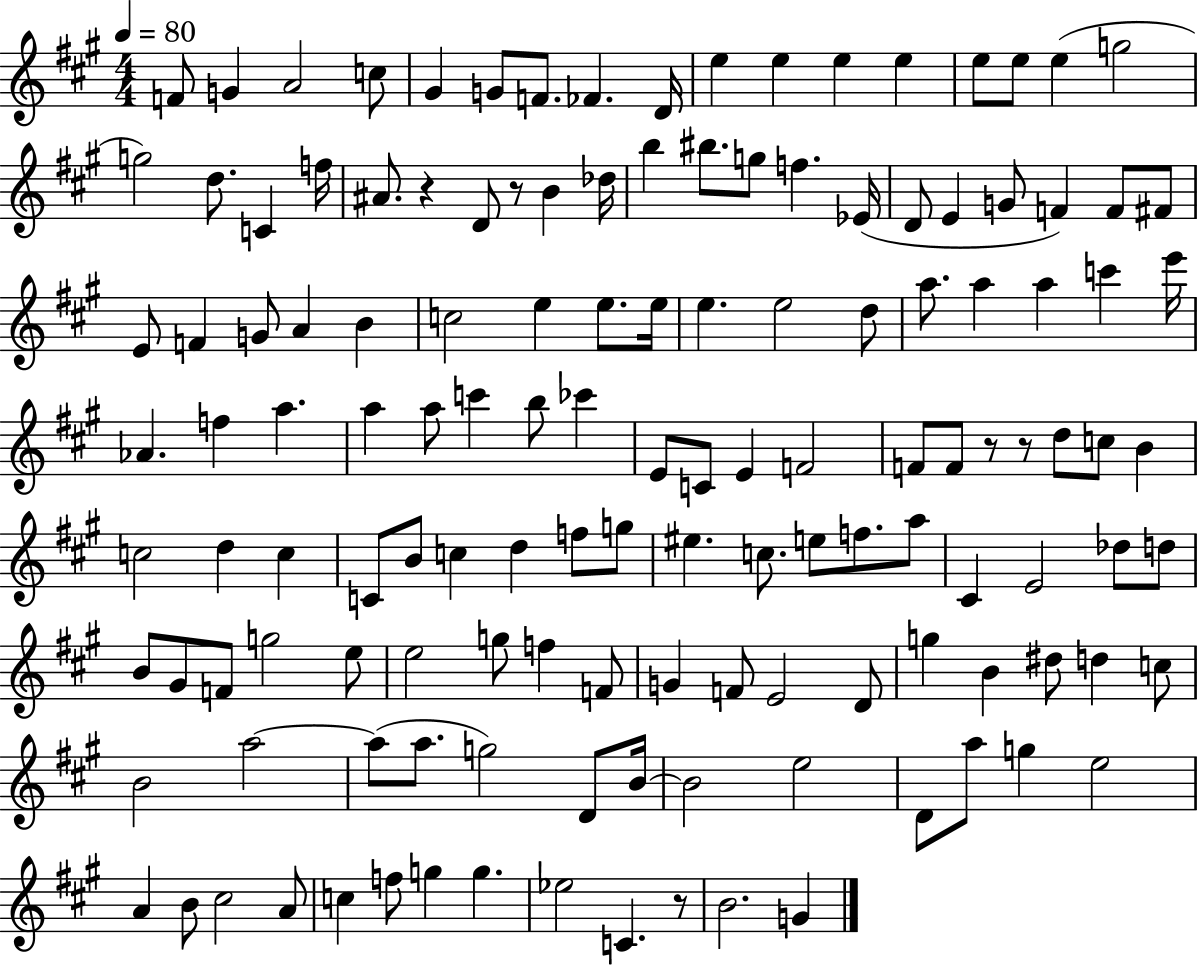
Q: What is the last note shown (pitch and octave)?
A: G4